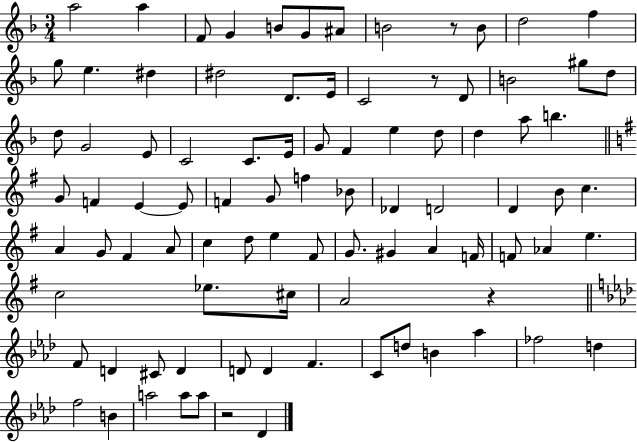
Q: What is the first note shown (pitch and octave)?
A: A5